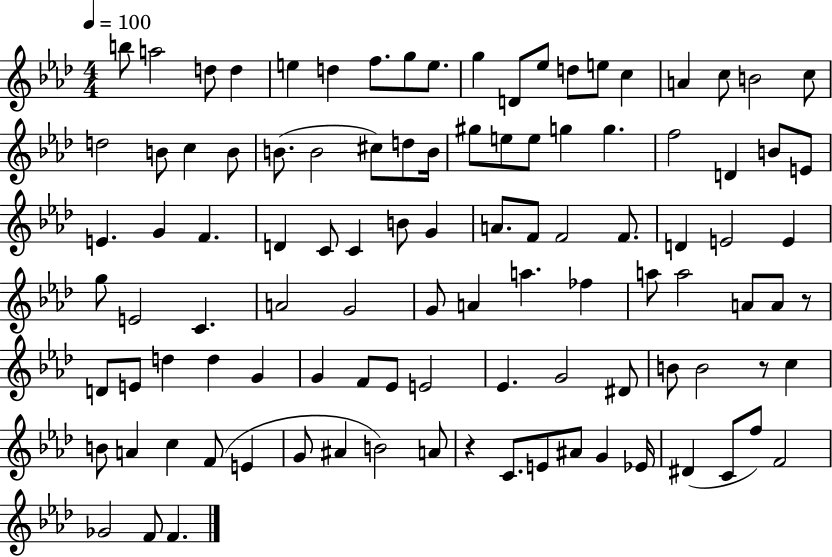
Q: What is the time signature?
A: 4/4